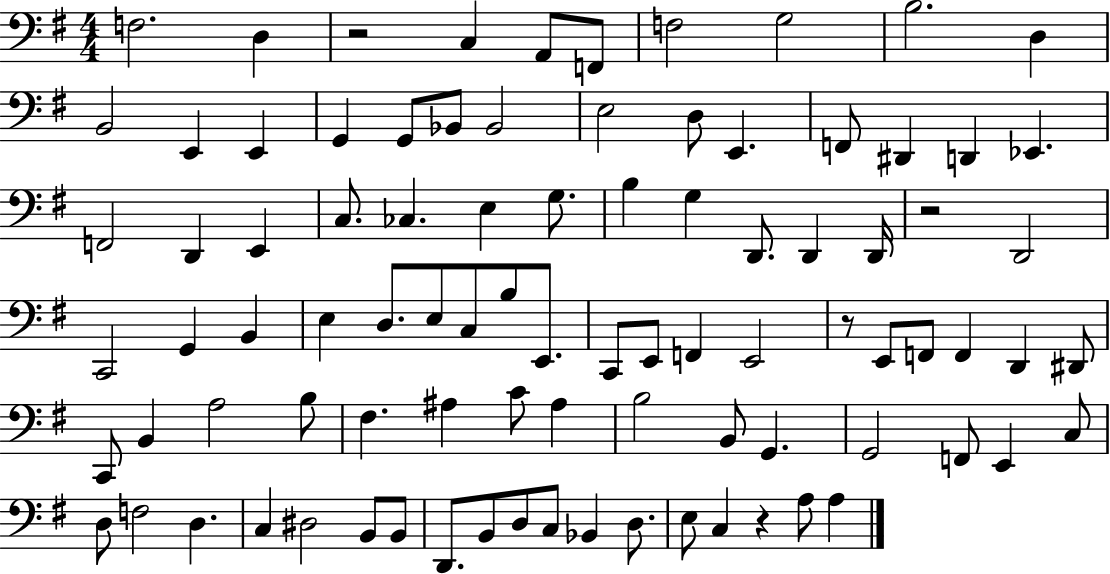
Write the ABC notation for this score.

X:1
T:
M:4/4
L:1/8
K:G clef=bass
=F,6 D,2 | z4 C,2 A,, =F,, | =F,4 G,4 | B,6 D,2 |
B,,4 E,,2 E,,2 | G,,2 G,, _B,, _B,,4 | E,4 D, E,,3 | =F,, ^D,,2 =D,,2 _E,,3 |
=F,,4 D,,2 E,,2 | C,3/2 _C,3 E,2 G,3/2 | B,2 G,2 D,,3/2 D,,2 D,,/2 | z4 D,,4 |
C,,4 G,,2 B,,2 | E,2 D,3/2 E, C, B, E,,3/2 | C,, E,, =F,,2 E,,4 | z E,, =F,, =F,,2 D,,2 ^D,, |
C,, B,,2 A,4 B, | F,3 ^A,2 C ^A,2 | B,4 B,, G,,3 | G,,4 =F,, E,,2 C, |
D, =F,4 D,3 | C,2 ^D,4 B,, B,, | D,,3/2 B,, D, C, _B,,2 D,3/2 | E, C,2 z2 A, A,2 |]